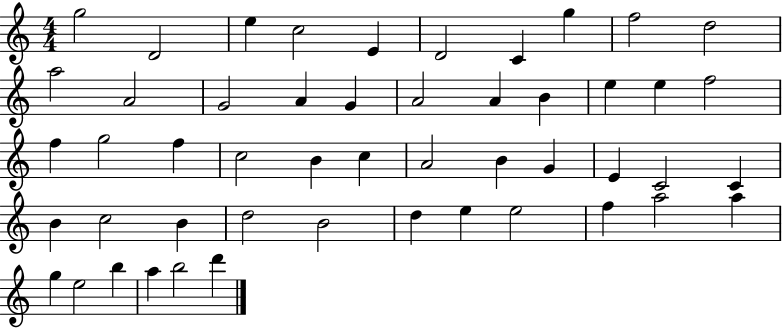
G5/h D4/h E5/q C5/h E4/q D4/h C4/q G5/q F5/h D5/h A5/h A4/h G4/h A4/q G4/q A4/h A4/q B4/q E5/q E5/q F5/h F5/q G5/h F5/q C5/h B4/q C5/q A4/h B4/q G4/q E4/q C4/h C4/q B4/q C5/h B4/q D5/h B4/h D5/q E5/q E5/h F5/q A5/h A5/q G5/q E5/h B5/q A5/q B5/h D6/q